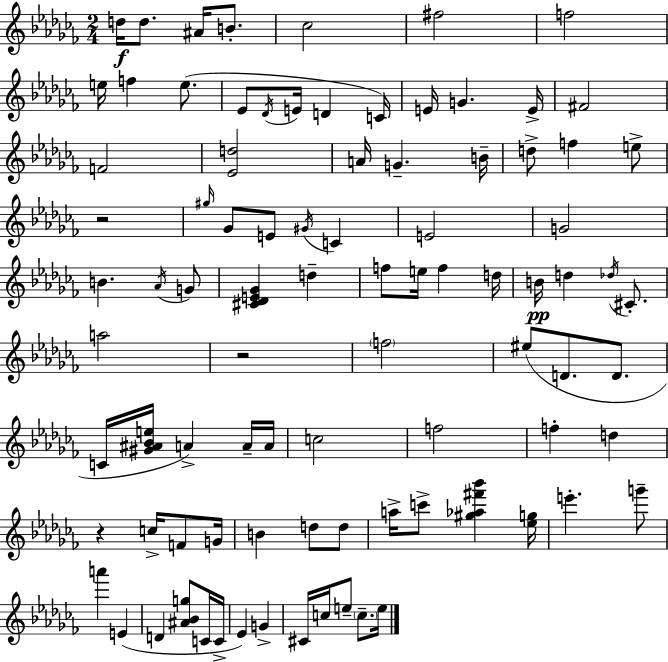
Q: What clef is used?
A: treble